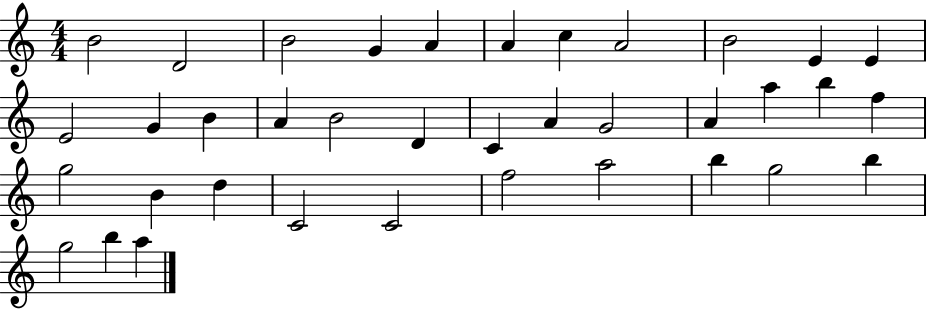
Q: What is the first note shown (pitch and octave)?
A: B4